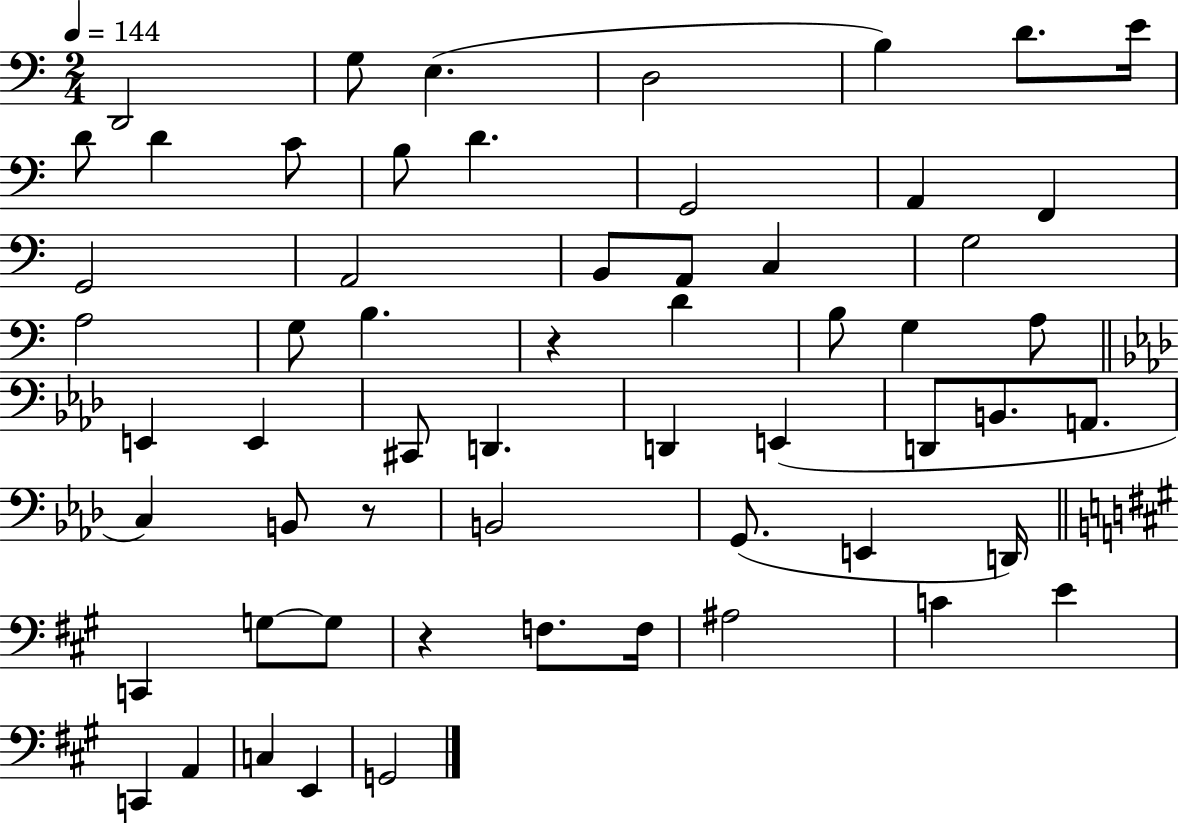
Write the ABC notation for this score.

X:1
T:
M:2/4
L:1/8
Q:1/4=144
K:C clef=bass
D,,4 | G, (E,3 | D,4 | B,2) D3/2 E/2 |
D D2 C | B, D3 | G,,4 | A,,2 F,,2 |
G,,4 | A,,4 | B,, A,, C,2 | G,4 |
A,4 | G, B,3 | z2 D2 | B, G,2 A, ||
K:Ab clef=bass
=E,,2 =E,,2 | ^C,, =D,,3 | =D,,2 (=E,,2 | =D,, =B,,3/2 =A,,3/2 |
C,2) =B,, z | =B,,4 | (G,,3/2 =E,,2 =D,,/2) ||
K:A clef=bass
=C,,2 =G,- =G, | z2 =F,3/2 =F,/2 | ^A,4 | =C2 E2 |
=C,,2 A,,2 | =C,2 E,,2 | =G,,4 |]